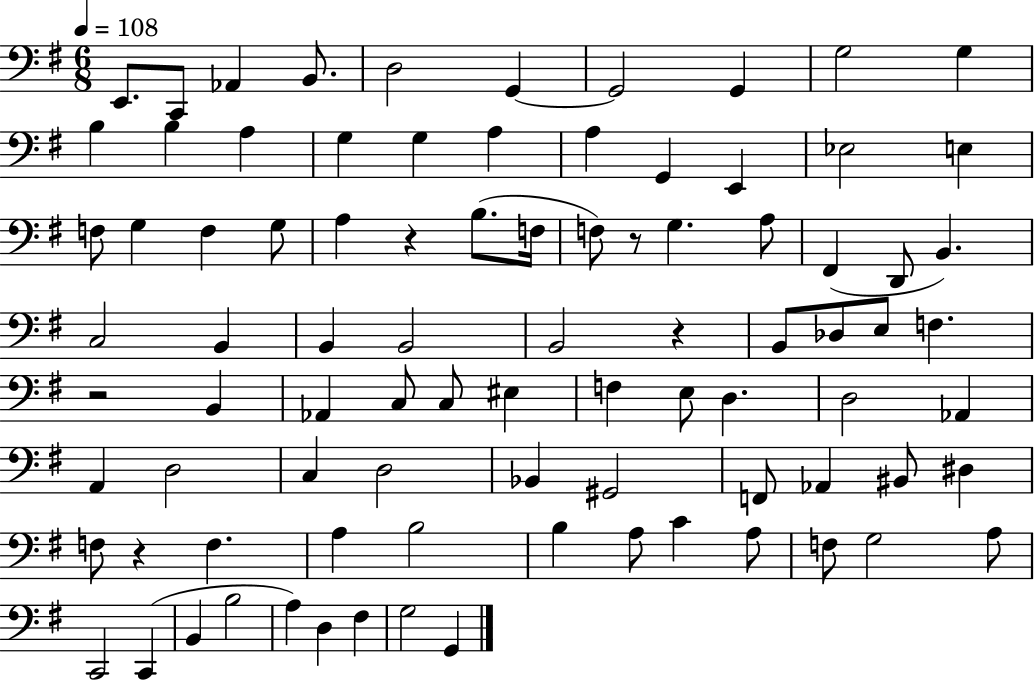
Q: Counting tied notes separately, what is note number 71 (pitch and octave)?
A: A3